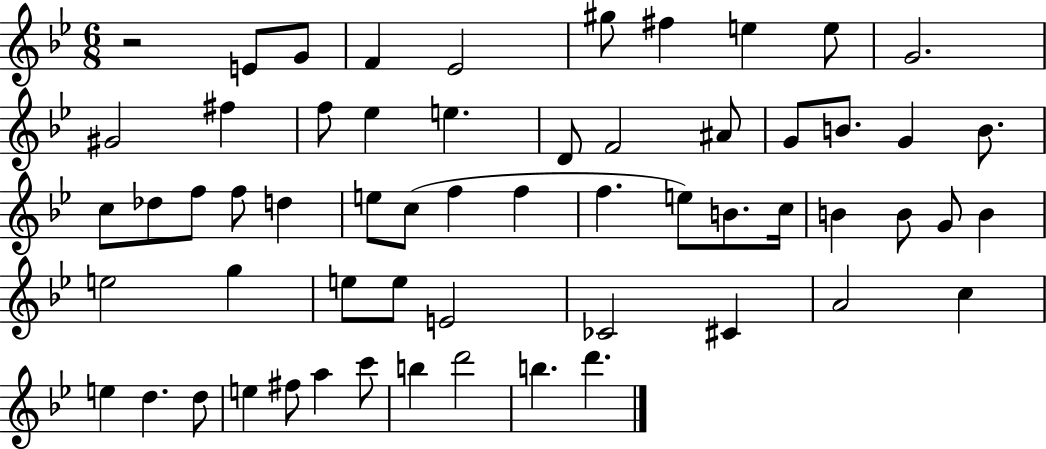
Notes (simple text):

R/h E4/e G4/e F4/q Eb4/h G#5/e F#5/q E5/q E5/e G4/h. G#4/h F#5/q F5/e Eb5/q E5/q. D4/e F4/h A#4/e G4/e B4/e. G4/q B4/e. C5/e Db5/e F5/e F5/e D5/q E5/e C5/e F5/q F5/q F5/q. E5/e B4/e. C5/s B4/q B4/e G4/e B4/q E5/h G5/q E5/e E5/e E4/h Cb4/h C#4/q A4/h C5/q E5/q D5/q. D5/e E5/q F#5/e A5/q C6/e B5/q D6/h B5/q. D6/q.